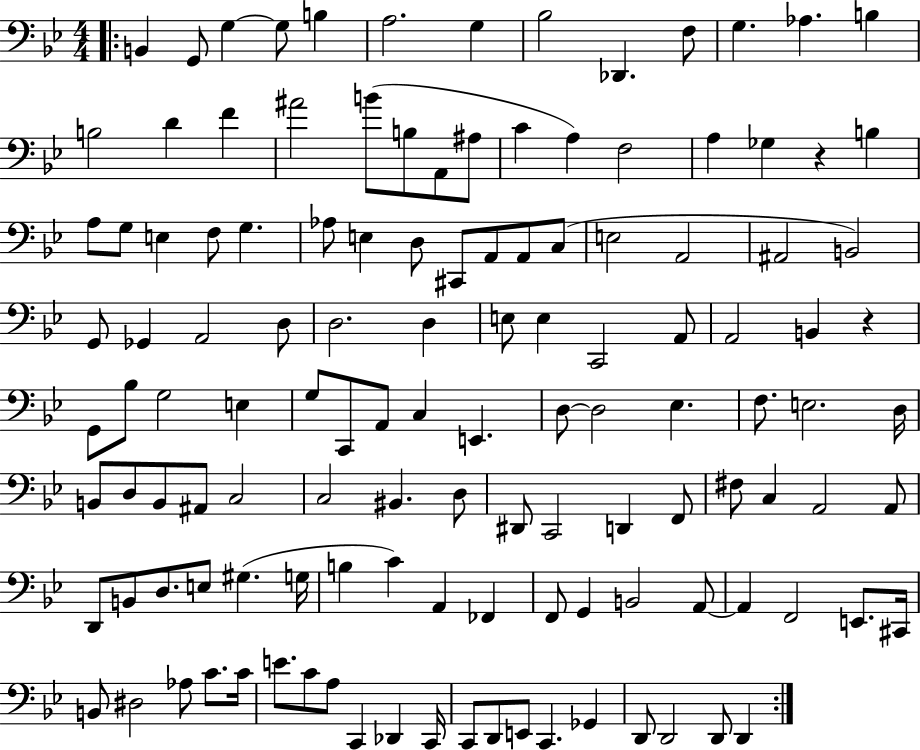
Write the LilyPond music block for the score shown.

{
  \clef bass
  \numericTimeSignature
  \time 4/4
  \key bes \major
  \repeat volta 2 { \bar ".|:" b,4 g,8 g4~ g8 b4 | a2. g4 | bes2 des,4. f8 | g4. aes4. b4 | \break b2 d'4 f'4 | ais'2 b'8( b8 a,8 ais8 | c'4 a4) f2 | a4 ges4 r4 b4 | \break a8 g8 e4 f8 g4. | aes8 e4 d8 cis,8 a,8 a,8 c8( | e2 a,2 | ais,2 b,2) | \break g,8 ges,4 a,2 d8 | d2. d4 | e8 e4 c,2 a,8 | a,2 b,4 r4 | \break g,8 bes8 g2 e4 | g8 c,8 a,8 c4 e,4. | d8~ d2 ees4. | f8. e2. d16 | \break b,8 d8 b,8 ais,8 c2 | c2 bis,4. d8 | dis,8 c,2 d,4 f,8 | fis8 c4 a,2 a,8 | \break d,8 b,8 d8. e8 gis4.( g16 | b4 c'4) a,4 fes,4 | f,8 g,4 b,2 a,8~ | a,4 f,2 e,8. cis,16 | \break b,8 dis2 aes8 c'8. c'16 | e'8. c'8 a8 c,4 des,4 c,16 | c,8 d,8 e,8 c,4. ges,4 | d,8 d,2 d,8 d,4 | \break }
}